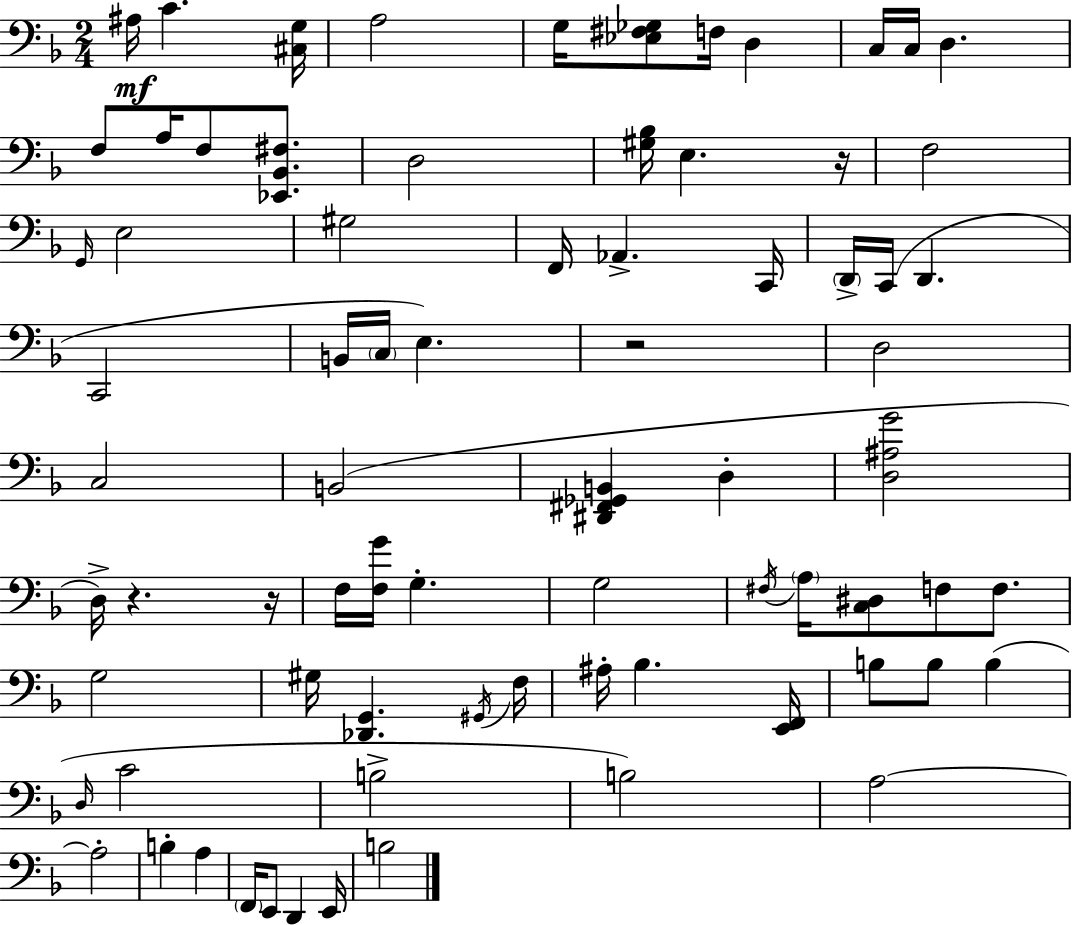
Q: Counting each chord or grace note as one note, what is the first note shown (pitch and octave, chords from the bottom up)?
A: A#3